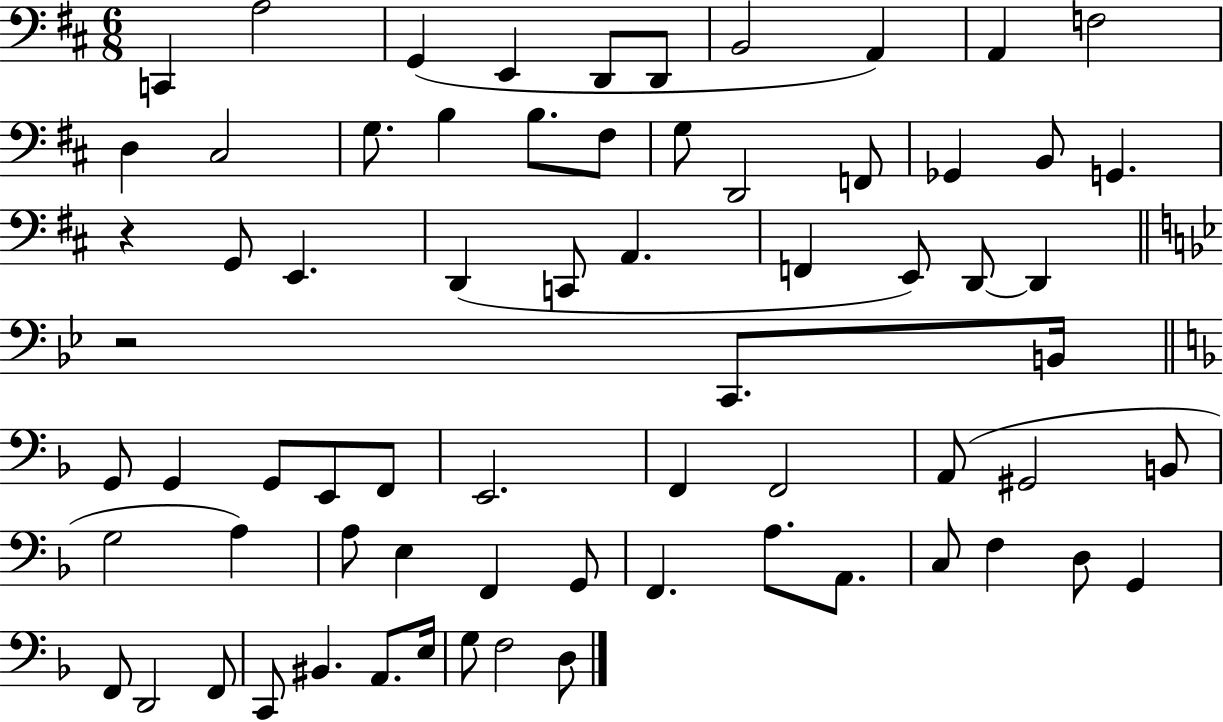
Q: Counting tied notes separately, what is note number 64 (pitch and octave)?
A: E3